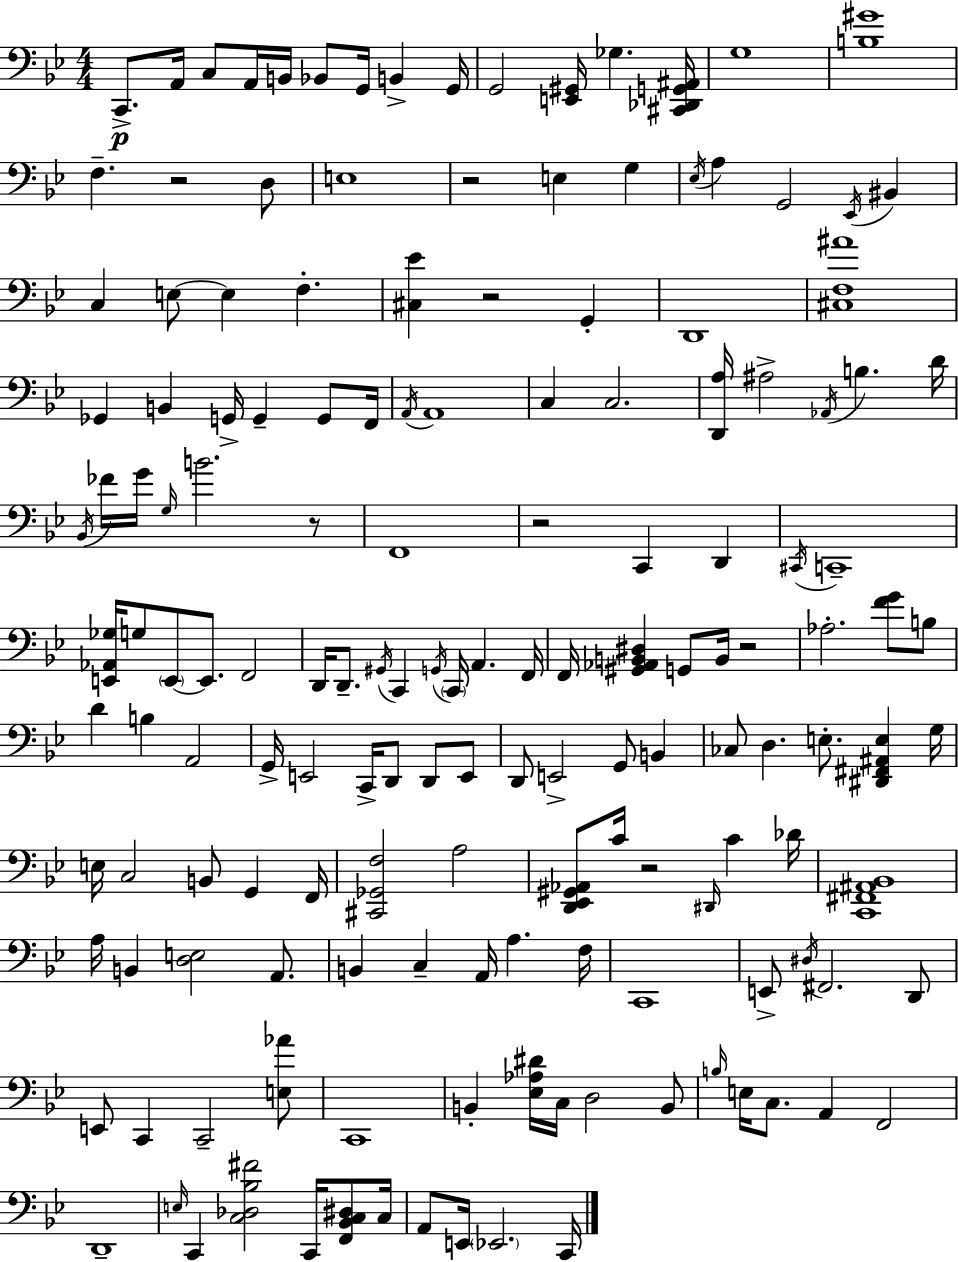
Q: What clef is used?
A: bass